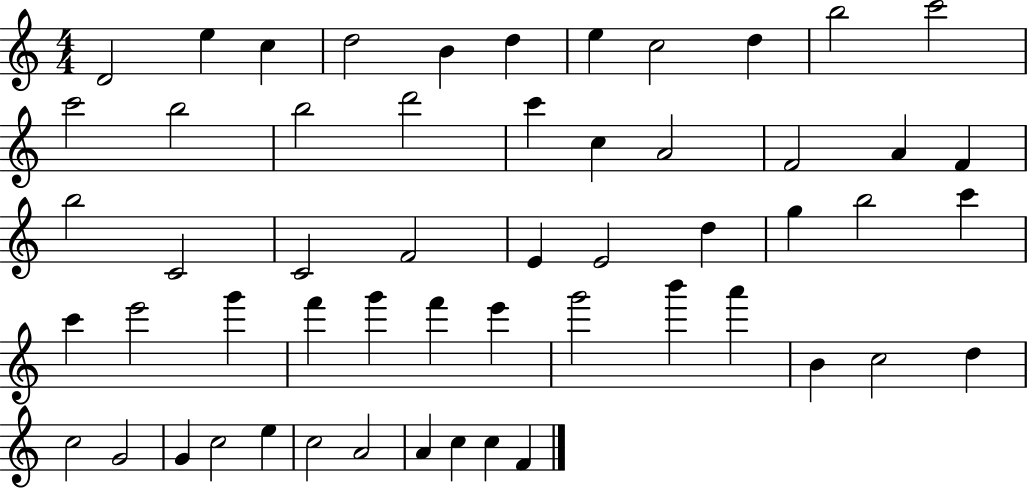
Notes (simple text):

D4/h E5/q C5/q D5/h B4/q D5/q E5/q C5/h D5/q B5/h C6/h C6/h B5/h B5/h D6/h C6/q C5/q A4/h F4/h A4/q F4/q B5/h C4/h C4/h F4/h E4/q E4/h D5/q G5/q B5/h C6/q C6/q E6/h G6/q F6/q G6/q F6/q E6/q G6/h B6/q A6/q B4/q C5/h D5/q C5/h G4/h G4/q C5/h E5/q C5/h A4/h A4/q C5/q C5/q F4/q